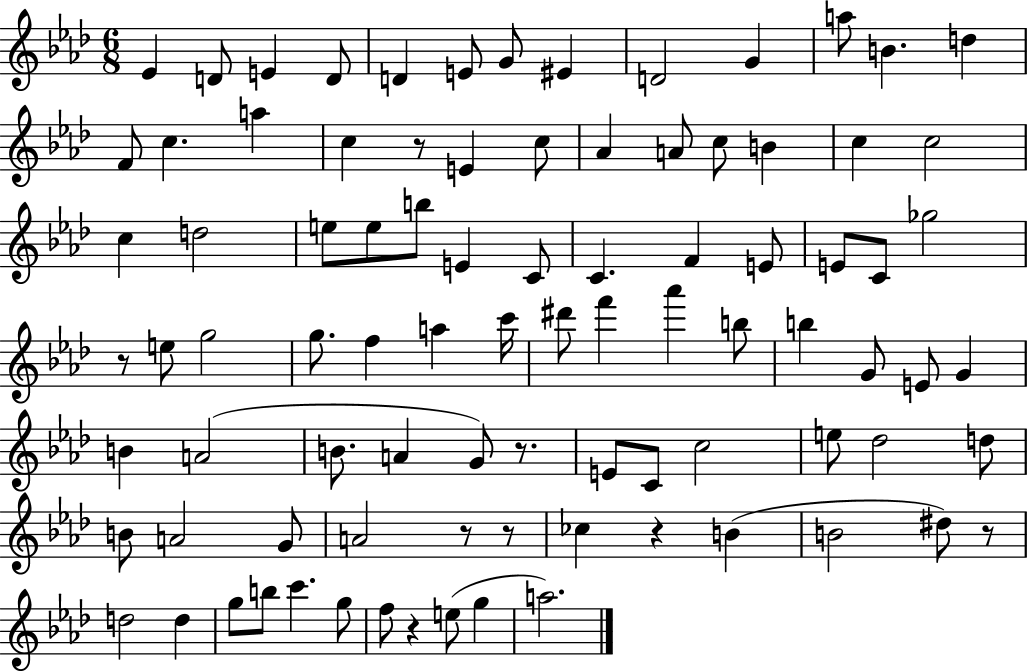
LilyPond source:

{
  \clef treble
  \numericTimeSignature
  \time 6/8
  \key aes \major
  ees'4 d'8 e'4 d'8 | d'4 e'8 g'8 eis'4 | d'2 g'4 | a''8 b'4. d''4 | \break f'8 c''4. a''4 | c''4 r8 e'4 c''8 | aes'4 a'8 c''8 b'4 | c''4 c''2 | \break c''4 d''2 | e''8 e''8 b''8 e'4 c'8 | c'4. f'4 e'8 | e'8 c'8 ges''2 | \break r8 e''8 g''2 | g''8. f''4 a''4 c'''16 | dis'''8 f'''4 aes'''4 b''8 | b''4 g'8 e'8 g'4 | \break b'4 a'2( | b'8. a'4 g'8) r8. | e'8 c'8 c''2 | e''8 des''2 d''8 | \break b'8 a'2 g'8 | a'2 r8 r8 | ces''4 r4 b'4( | b'2 dis''8) r8 | \break d''2 d''4 | g''8 b''8 c'''4. g''8 | f''8 r4 e''8( g''4 | a''2.) | \break \bar "|."
}